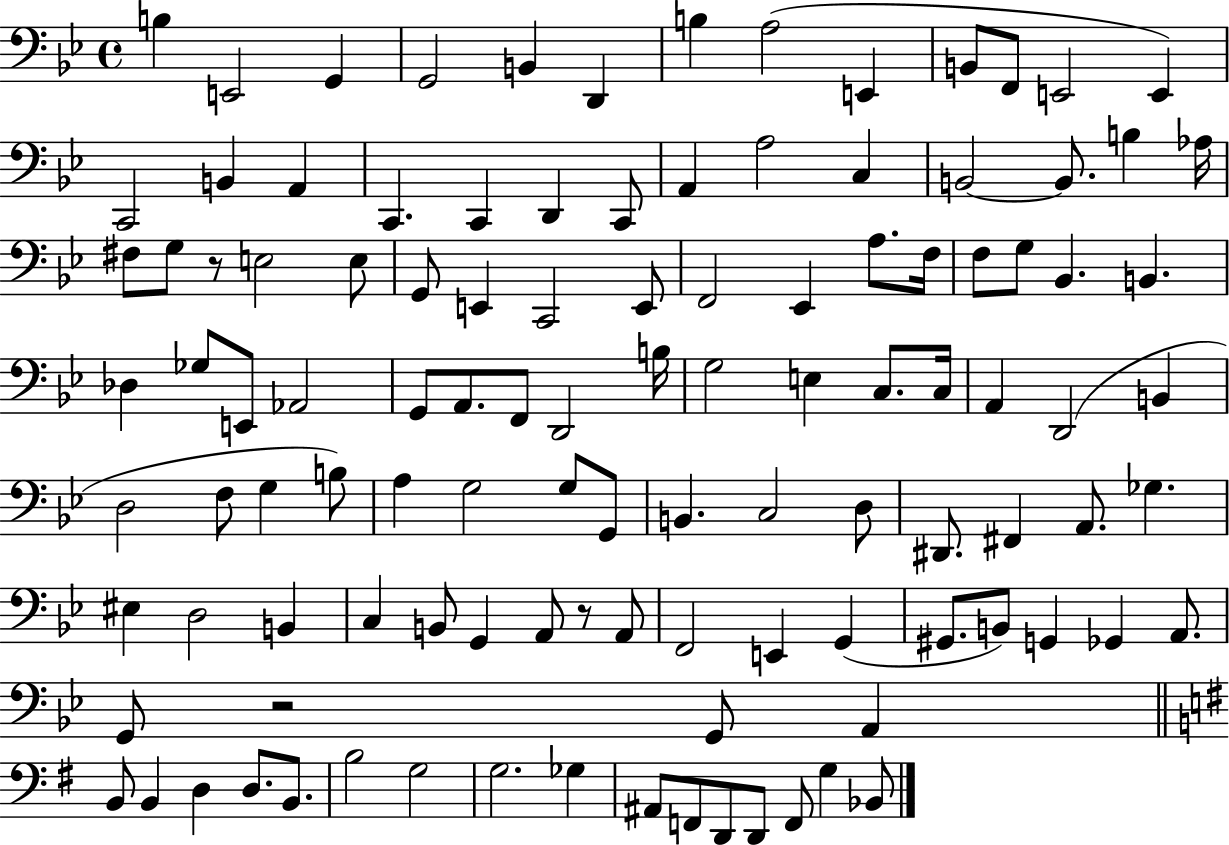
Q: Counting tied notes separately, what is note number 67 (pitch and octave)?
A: G2